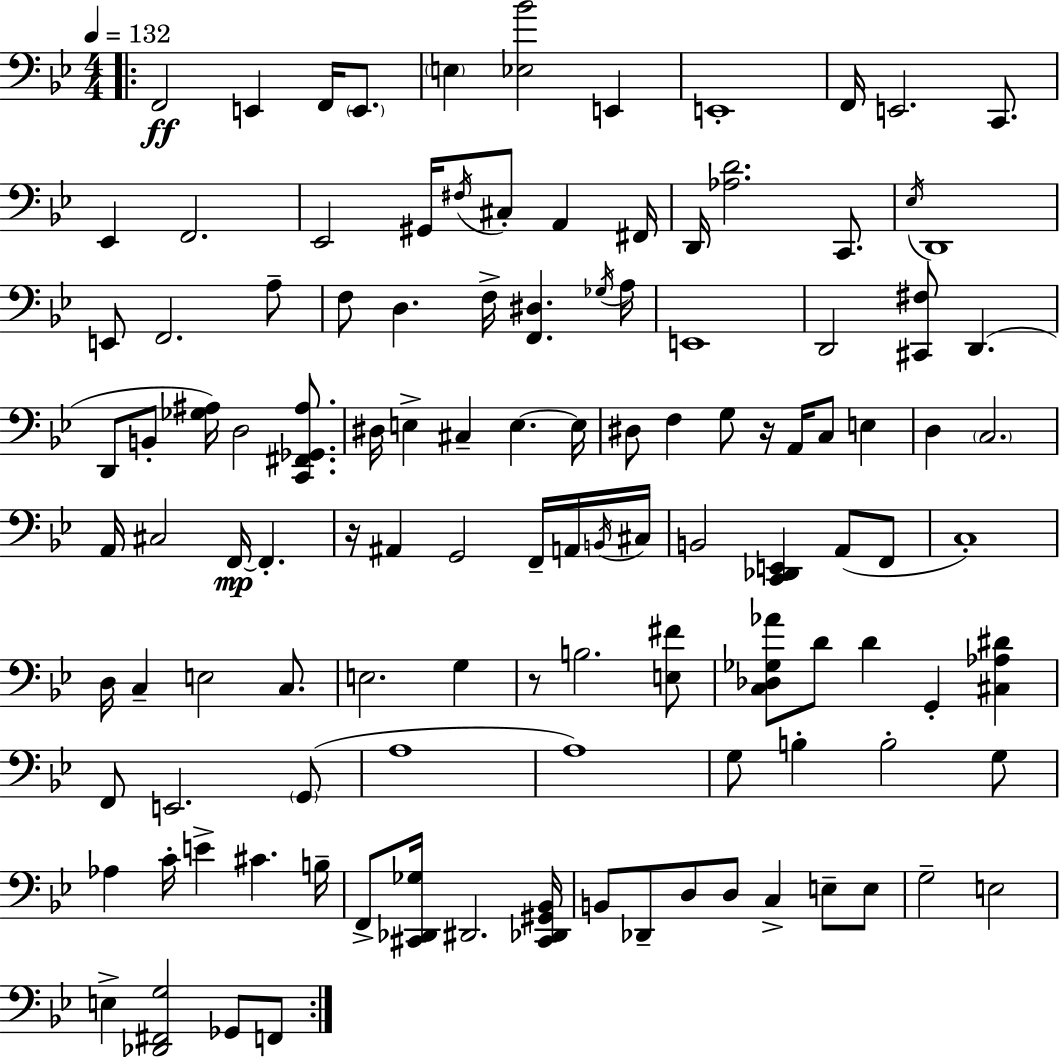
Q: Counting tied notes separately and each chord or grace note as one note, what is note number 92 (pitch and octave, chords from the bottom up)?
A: G3